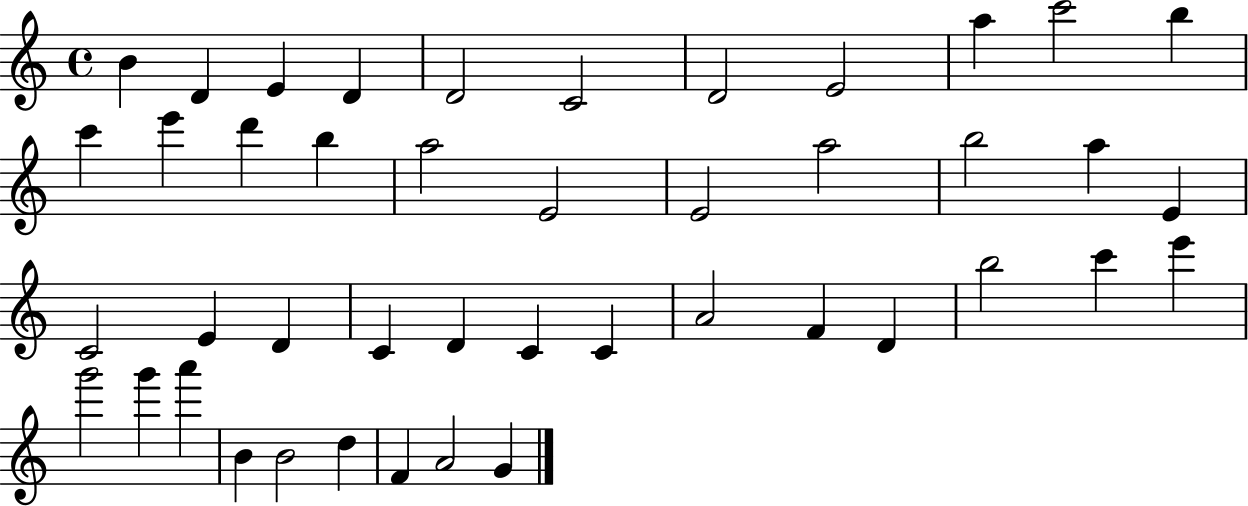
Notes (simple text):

B4/q D4/q E4/q D4/q D4/h C4/h D4/h E4/h A5/q C6/h B5/q C6/q E6/q D6/q B5/q A5/h E4/h E4/h A5/h B5/h A5/q E4/q C4/h E4/q D4/q C4/q D4/q C4/q C4/q A4/h F4/q D4/q B5/h C6/q E6/q G6/h G6/q A6/q B4/q B4/h D5/q F4/q A4/h G4/q